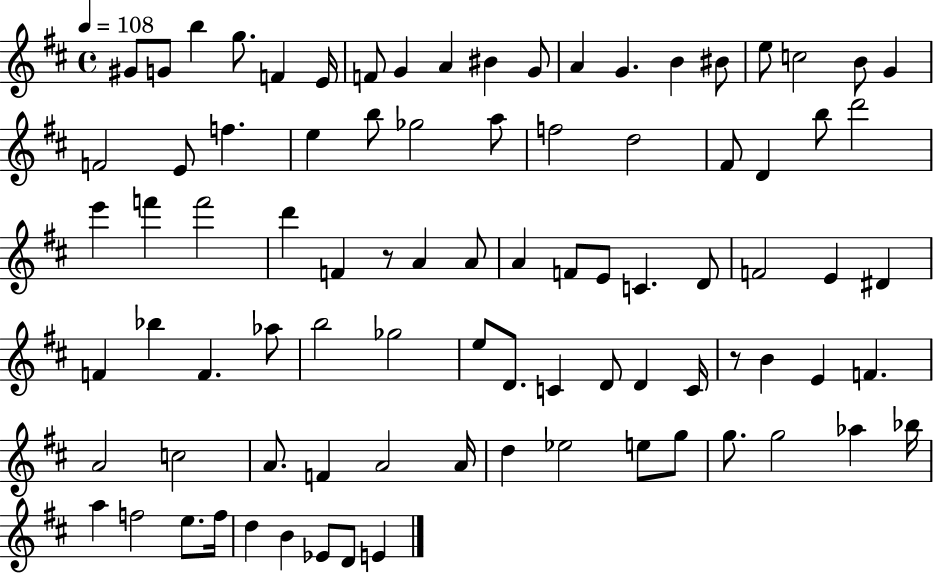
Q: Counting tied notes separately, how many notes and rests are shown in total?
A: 87